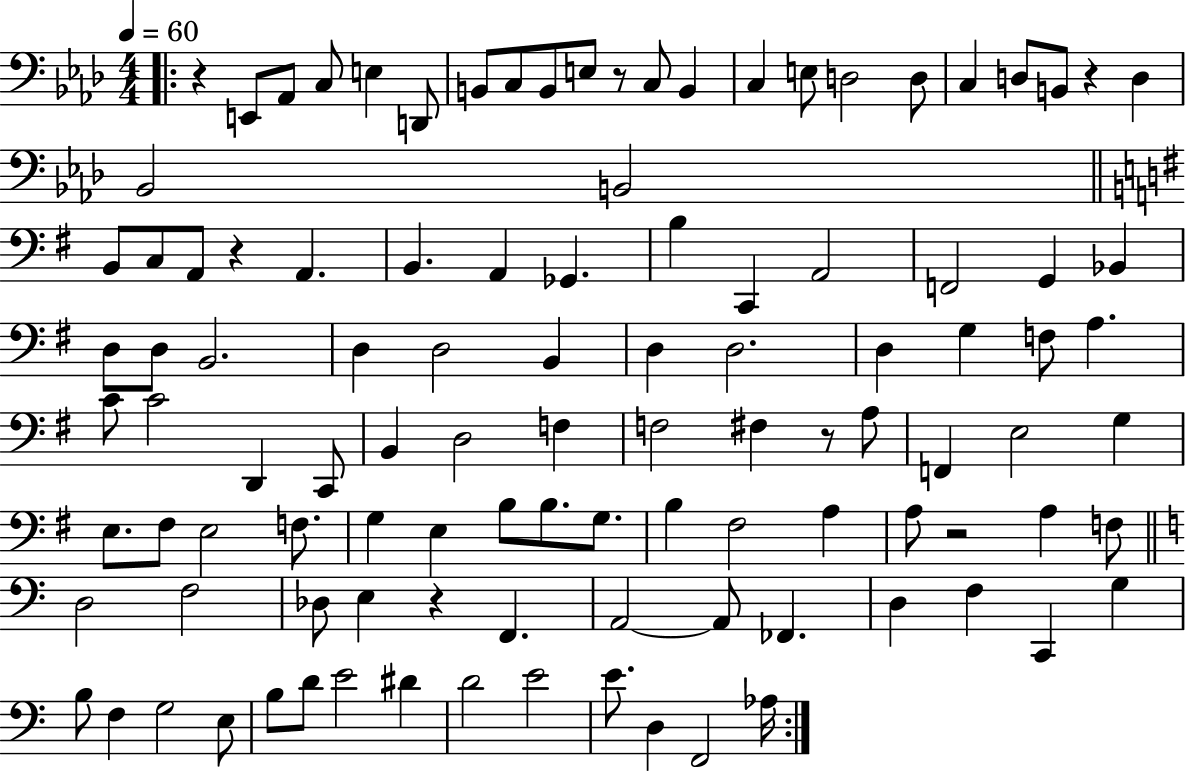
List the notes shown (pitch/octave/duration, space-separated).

R/q E2/e Ab2/e C3/e E3/q D2/e B2/e C3/e B2/e E3/e R/e C3/e B2/q C3/q E3/e D3/h D3/e C3/q D3/e B2/e R/q D3/q Bb2/h B2/h B2/e C3/e A2/e R/q A2/q. B2/q. A2/q Gb2/q. B3/q C2/q A2/h F2/h G2/q Bb2/q D3/e D3/e B2/h. D3/q D3/h B2/q D3/q D3/h. D3/q G3/q F3/e A3/q. C4/e C4/h D2/q C2/e B2/q D3/h F3/q F3/h F#3/q R/e A3/e F2/q E3/h G3/q E3/e. F#3/e E3/h F3/e. G3/q E3/q B3/e B3/e. G3/e. B3/q F#3/h A3/q A3/e R/h A3/q F3/e D3/h F3/h Db3/e E3/q R/q F2/q. A2/h A2/e Fb2/q. D3/q F3/q C2/q G3/q B3/e F3/q G3/h E3/e B3/e D4/e E4/h D#4/q D4/h E4/h E4/e. D3/q F2/h Ab3/s